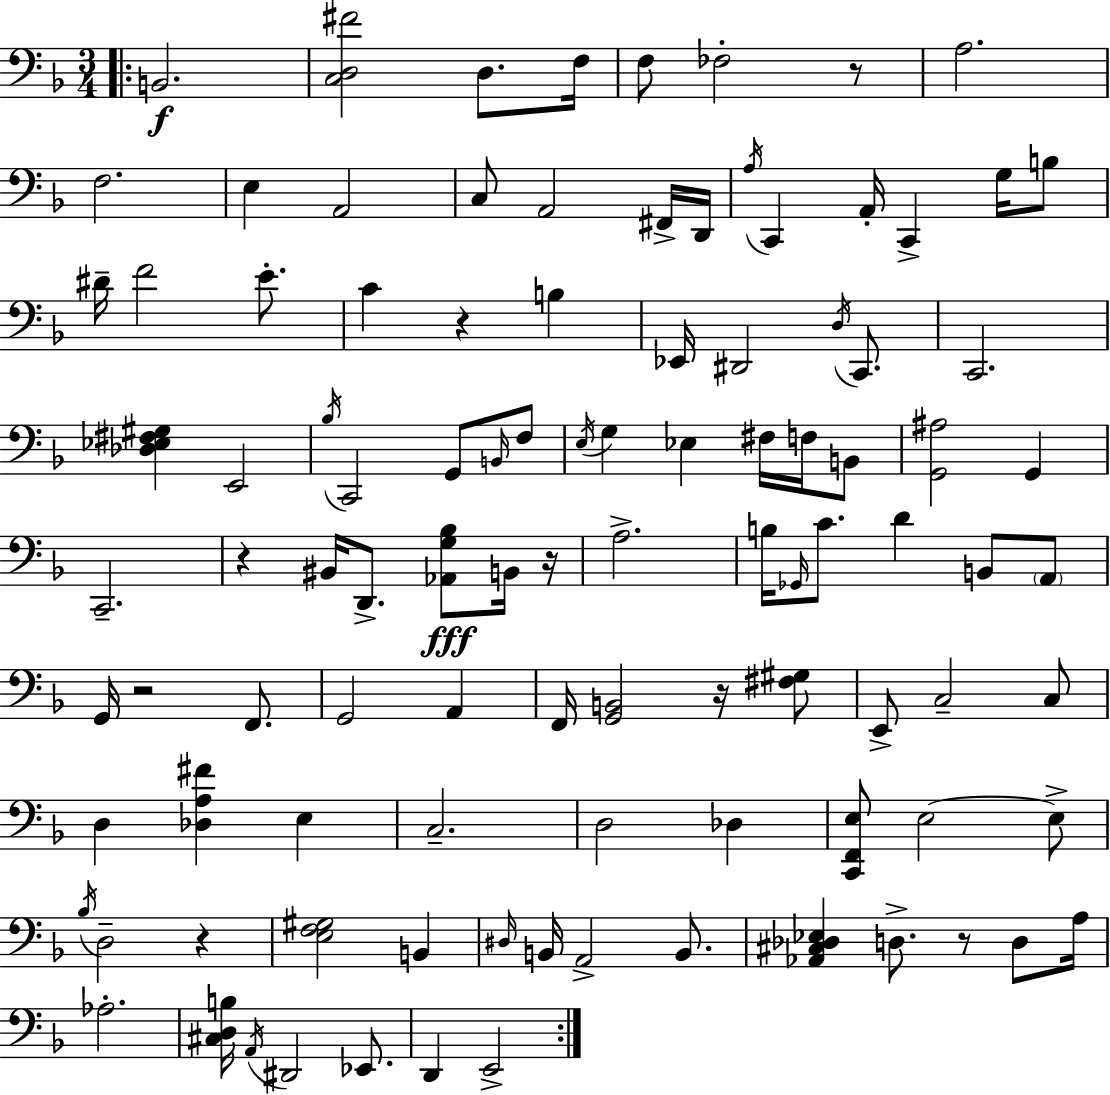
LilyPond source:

{
  \clef bass
  \numericTimeSignature
  \time 3/4
  \key d \minor
  \repeat volta 2 { \bar ".|:" b,2.\f | <c d fis'>2 d8. f16 | f8 fes2-. r8 | a2. | \break f2. | e4 a,2 | c8 a,2 fis,16-> d,16 | \acciaccatura { a16 } c,4 a,16-. c,4-> g16 b8 | \break dis'16-- f'2 e'8.-. | c'4 r4 b4 | ees,16 dis,2 \acciaccatura { d16 } c,8. | c,2. | \break <des ees fis gis>4 e,2 | \acciaccatura { bes16 } c,2 g,8 \grace { b,16 } f8 | \acciaccatura { e16 } g4 ees4 fis16 f16 b,8 | <g, ais>2 g,4 | \break c,2.-- | r4 bis,16 d,8.-> <aes, g bes>8\fff b,16 r16 | a2.-> | b16 \grace { ges,16 } c'8. d'4 b,8 \parenthesize a,8 | \break g,16 r2 f,8. | g,2 a,4 | f,16 <g, b,>2 r16 <fis gis>8 | e,8-> c2-- c8 | \break d4 <des a fis'>4 e4 | c2.-- | d2 des4 | <c, f, e>8 e2~ e8-> | \break \acciaccatura { bes16 } d2-- r4 | <e f gis>2 b,4 | \grace { dis16 } b,16 a,2-> b,8. | <aes, cis des ees>4 d8.-> r8 d8 a16 | \break aes2.-. | <cis d b>16 \acciaccatura { a,16 } dis,2 ees,8. | d,4 e,2-> | }
}